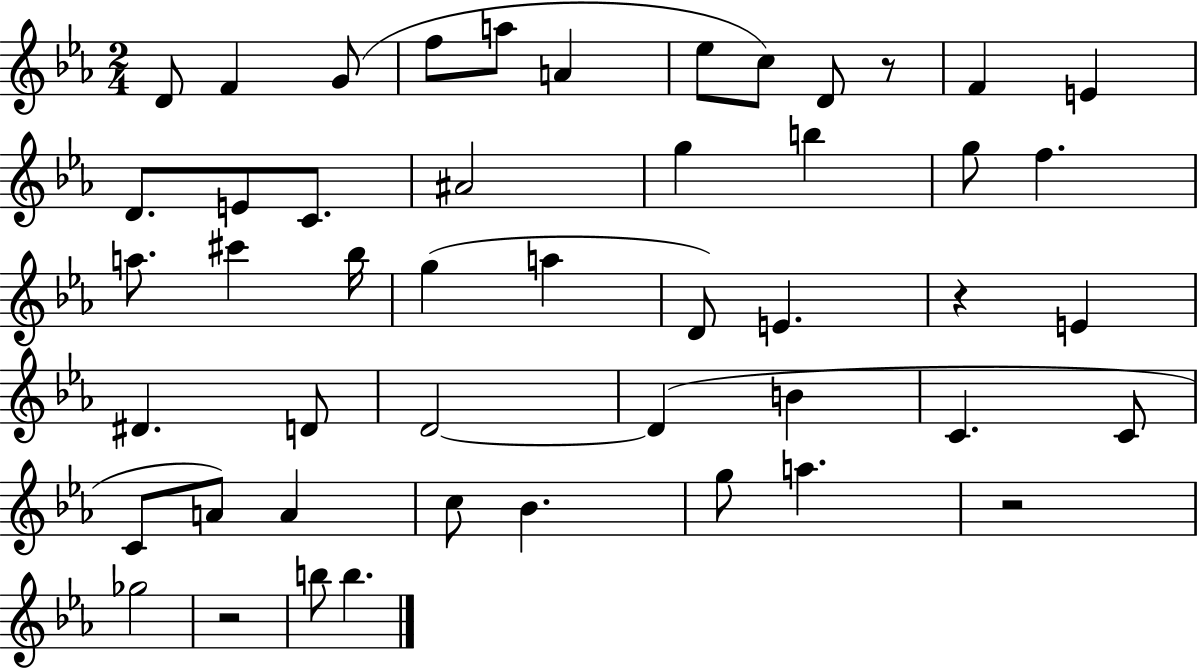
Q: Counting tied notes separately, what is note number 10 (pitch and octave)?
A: F4